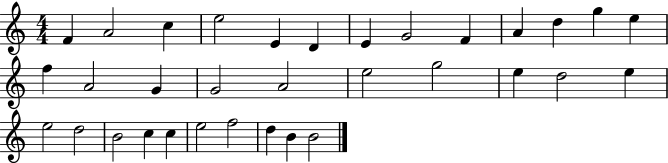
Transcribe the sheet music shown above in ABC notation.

X:1
T:
M:4/4
L:1/8
K:C
F2 A4 c2 | e4 E2 D2 | E2 G4 F2 | A2 d2 g2 e2 |
f2 A4 G2 | G4 A4 | e4 g4 | e2 d4 e2 |
e4 d4 | B4 c2 c2 | e4 f4 | d2 B2 B4 |]